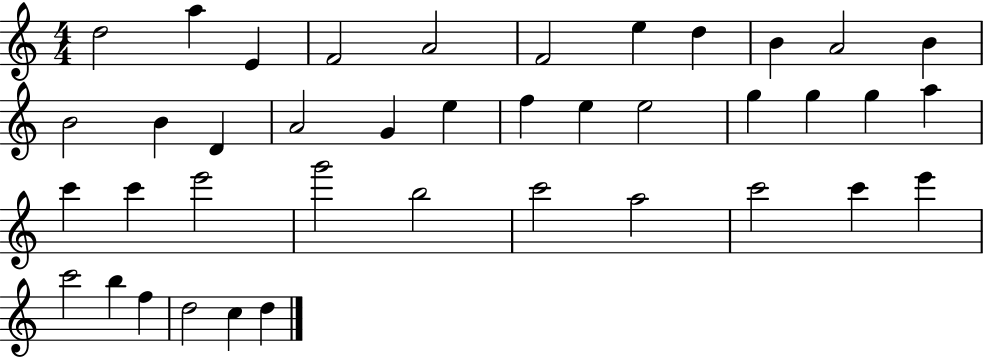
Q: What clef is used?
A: treble